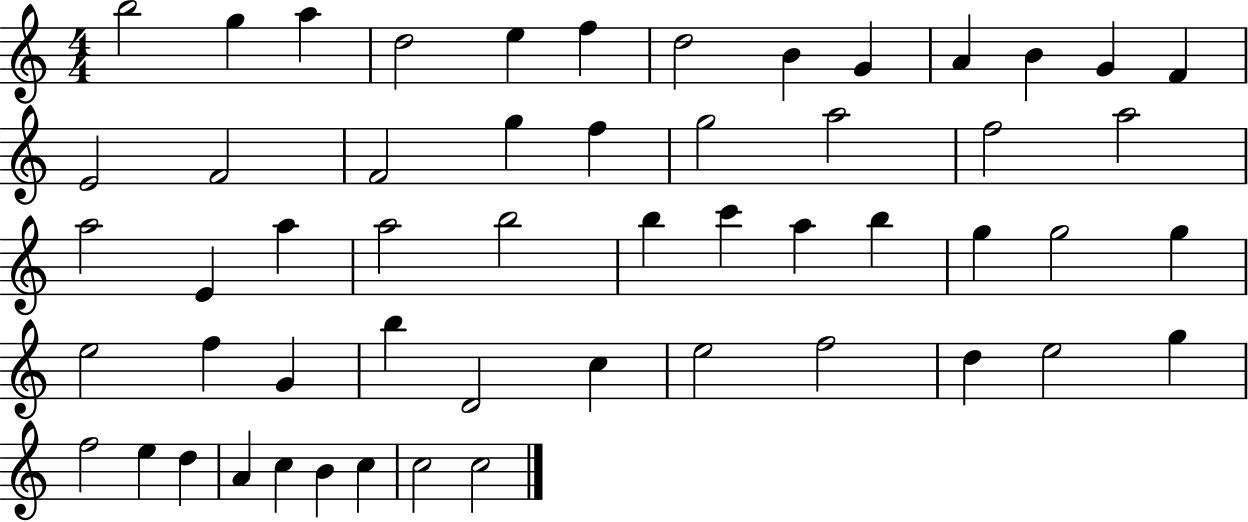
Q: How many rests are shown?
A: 0